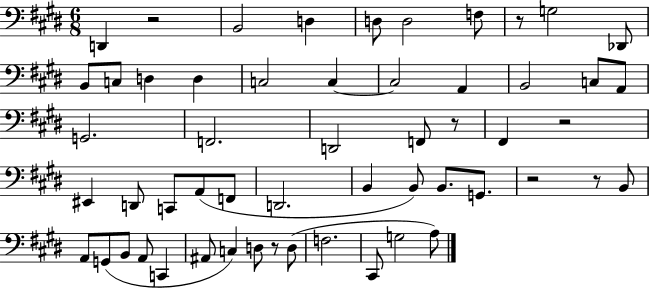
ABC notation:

X:1
T:
M:6/8
L:1/8
K:E clef=bass
=D,,2 z4 | B,,4 =D,2 | =D, =D,4 =F, | z =G,4 _D,, |
B,, =C, =D,2 =D,2 | =C,4 =C,2- | =C,4 A,,2 | B,,4 =C, A,, |
=G,,6 | =F,,6 | =D,,4 =F,, z | F,,2 z4 |
^E,,2 =D,, =C,, (A,, =F,, | =D,,6 | B,,2 B,,) B,,3/2 =G,,3/2 | z4 z B,, |
A,, (=G,, B,, A,, =C,,2 | ^A,, =C,2) =D, z (=D, | =F,6 | C,, =G,4 A,) |]